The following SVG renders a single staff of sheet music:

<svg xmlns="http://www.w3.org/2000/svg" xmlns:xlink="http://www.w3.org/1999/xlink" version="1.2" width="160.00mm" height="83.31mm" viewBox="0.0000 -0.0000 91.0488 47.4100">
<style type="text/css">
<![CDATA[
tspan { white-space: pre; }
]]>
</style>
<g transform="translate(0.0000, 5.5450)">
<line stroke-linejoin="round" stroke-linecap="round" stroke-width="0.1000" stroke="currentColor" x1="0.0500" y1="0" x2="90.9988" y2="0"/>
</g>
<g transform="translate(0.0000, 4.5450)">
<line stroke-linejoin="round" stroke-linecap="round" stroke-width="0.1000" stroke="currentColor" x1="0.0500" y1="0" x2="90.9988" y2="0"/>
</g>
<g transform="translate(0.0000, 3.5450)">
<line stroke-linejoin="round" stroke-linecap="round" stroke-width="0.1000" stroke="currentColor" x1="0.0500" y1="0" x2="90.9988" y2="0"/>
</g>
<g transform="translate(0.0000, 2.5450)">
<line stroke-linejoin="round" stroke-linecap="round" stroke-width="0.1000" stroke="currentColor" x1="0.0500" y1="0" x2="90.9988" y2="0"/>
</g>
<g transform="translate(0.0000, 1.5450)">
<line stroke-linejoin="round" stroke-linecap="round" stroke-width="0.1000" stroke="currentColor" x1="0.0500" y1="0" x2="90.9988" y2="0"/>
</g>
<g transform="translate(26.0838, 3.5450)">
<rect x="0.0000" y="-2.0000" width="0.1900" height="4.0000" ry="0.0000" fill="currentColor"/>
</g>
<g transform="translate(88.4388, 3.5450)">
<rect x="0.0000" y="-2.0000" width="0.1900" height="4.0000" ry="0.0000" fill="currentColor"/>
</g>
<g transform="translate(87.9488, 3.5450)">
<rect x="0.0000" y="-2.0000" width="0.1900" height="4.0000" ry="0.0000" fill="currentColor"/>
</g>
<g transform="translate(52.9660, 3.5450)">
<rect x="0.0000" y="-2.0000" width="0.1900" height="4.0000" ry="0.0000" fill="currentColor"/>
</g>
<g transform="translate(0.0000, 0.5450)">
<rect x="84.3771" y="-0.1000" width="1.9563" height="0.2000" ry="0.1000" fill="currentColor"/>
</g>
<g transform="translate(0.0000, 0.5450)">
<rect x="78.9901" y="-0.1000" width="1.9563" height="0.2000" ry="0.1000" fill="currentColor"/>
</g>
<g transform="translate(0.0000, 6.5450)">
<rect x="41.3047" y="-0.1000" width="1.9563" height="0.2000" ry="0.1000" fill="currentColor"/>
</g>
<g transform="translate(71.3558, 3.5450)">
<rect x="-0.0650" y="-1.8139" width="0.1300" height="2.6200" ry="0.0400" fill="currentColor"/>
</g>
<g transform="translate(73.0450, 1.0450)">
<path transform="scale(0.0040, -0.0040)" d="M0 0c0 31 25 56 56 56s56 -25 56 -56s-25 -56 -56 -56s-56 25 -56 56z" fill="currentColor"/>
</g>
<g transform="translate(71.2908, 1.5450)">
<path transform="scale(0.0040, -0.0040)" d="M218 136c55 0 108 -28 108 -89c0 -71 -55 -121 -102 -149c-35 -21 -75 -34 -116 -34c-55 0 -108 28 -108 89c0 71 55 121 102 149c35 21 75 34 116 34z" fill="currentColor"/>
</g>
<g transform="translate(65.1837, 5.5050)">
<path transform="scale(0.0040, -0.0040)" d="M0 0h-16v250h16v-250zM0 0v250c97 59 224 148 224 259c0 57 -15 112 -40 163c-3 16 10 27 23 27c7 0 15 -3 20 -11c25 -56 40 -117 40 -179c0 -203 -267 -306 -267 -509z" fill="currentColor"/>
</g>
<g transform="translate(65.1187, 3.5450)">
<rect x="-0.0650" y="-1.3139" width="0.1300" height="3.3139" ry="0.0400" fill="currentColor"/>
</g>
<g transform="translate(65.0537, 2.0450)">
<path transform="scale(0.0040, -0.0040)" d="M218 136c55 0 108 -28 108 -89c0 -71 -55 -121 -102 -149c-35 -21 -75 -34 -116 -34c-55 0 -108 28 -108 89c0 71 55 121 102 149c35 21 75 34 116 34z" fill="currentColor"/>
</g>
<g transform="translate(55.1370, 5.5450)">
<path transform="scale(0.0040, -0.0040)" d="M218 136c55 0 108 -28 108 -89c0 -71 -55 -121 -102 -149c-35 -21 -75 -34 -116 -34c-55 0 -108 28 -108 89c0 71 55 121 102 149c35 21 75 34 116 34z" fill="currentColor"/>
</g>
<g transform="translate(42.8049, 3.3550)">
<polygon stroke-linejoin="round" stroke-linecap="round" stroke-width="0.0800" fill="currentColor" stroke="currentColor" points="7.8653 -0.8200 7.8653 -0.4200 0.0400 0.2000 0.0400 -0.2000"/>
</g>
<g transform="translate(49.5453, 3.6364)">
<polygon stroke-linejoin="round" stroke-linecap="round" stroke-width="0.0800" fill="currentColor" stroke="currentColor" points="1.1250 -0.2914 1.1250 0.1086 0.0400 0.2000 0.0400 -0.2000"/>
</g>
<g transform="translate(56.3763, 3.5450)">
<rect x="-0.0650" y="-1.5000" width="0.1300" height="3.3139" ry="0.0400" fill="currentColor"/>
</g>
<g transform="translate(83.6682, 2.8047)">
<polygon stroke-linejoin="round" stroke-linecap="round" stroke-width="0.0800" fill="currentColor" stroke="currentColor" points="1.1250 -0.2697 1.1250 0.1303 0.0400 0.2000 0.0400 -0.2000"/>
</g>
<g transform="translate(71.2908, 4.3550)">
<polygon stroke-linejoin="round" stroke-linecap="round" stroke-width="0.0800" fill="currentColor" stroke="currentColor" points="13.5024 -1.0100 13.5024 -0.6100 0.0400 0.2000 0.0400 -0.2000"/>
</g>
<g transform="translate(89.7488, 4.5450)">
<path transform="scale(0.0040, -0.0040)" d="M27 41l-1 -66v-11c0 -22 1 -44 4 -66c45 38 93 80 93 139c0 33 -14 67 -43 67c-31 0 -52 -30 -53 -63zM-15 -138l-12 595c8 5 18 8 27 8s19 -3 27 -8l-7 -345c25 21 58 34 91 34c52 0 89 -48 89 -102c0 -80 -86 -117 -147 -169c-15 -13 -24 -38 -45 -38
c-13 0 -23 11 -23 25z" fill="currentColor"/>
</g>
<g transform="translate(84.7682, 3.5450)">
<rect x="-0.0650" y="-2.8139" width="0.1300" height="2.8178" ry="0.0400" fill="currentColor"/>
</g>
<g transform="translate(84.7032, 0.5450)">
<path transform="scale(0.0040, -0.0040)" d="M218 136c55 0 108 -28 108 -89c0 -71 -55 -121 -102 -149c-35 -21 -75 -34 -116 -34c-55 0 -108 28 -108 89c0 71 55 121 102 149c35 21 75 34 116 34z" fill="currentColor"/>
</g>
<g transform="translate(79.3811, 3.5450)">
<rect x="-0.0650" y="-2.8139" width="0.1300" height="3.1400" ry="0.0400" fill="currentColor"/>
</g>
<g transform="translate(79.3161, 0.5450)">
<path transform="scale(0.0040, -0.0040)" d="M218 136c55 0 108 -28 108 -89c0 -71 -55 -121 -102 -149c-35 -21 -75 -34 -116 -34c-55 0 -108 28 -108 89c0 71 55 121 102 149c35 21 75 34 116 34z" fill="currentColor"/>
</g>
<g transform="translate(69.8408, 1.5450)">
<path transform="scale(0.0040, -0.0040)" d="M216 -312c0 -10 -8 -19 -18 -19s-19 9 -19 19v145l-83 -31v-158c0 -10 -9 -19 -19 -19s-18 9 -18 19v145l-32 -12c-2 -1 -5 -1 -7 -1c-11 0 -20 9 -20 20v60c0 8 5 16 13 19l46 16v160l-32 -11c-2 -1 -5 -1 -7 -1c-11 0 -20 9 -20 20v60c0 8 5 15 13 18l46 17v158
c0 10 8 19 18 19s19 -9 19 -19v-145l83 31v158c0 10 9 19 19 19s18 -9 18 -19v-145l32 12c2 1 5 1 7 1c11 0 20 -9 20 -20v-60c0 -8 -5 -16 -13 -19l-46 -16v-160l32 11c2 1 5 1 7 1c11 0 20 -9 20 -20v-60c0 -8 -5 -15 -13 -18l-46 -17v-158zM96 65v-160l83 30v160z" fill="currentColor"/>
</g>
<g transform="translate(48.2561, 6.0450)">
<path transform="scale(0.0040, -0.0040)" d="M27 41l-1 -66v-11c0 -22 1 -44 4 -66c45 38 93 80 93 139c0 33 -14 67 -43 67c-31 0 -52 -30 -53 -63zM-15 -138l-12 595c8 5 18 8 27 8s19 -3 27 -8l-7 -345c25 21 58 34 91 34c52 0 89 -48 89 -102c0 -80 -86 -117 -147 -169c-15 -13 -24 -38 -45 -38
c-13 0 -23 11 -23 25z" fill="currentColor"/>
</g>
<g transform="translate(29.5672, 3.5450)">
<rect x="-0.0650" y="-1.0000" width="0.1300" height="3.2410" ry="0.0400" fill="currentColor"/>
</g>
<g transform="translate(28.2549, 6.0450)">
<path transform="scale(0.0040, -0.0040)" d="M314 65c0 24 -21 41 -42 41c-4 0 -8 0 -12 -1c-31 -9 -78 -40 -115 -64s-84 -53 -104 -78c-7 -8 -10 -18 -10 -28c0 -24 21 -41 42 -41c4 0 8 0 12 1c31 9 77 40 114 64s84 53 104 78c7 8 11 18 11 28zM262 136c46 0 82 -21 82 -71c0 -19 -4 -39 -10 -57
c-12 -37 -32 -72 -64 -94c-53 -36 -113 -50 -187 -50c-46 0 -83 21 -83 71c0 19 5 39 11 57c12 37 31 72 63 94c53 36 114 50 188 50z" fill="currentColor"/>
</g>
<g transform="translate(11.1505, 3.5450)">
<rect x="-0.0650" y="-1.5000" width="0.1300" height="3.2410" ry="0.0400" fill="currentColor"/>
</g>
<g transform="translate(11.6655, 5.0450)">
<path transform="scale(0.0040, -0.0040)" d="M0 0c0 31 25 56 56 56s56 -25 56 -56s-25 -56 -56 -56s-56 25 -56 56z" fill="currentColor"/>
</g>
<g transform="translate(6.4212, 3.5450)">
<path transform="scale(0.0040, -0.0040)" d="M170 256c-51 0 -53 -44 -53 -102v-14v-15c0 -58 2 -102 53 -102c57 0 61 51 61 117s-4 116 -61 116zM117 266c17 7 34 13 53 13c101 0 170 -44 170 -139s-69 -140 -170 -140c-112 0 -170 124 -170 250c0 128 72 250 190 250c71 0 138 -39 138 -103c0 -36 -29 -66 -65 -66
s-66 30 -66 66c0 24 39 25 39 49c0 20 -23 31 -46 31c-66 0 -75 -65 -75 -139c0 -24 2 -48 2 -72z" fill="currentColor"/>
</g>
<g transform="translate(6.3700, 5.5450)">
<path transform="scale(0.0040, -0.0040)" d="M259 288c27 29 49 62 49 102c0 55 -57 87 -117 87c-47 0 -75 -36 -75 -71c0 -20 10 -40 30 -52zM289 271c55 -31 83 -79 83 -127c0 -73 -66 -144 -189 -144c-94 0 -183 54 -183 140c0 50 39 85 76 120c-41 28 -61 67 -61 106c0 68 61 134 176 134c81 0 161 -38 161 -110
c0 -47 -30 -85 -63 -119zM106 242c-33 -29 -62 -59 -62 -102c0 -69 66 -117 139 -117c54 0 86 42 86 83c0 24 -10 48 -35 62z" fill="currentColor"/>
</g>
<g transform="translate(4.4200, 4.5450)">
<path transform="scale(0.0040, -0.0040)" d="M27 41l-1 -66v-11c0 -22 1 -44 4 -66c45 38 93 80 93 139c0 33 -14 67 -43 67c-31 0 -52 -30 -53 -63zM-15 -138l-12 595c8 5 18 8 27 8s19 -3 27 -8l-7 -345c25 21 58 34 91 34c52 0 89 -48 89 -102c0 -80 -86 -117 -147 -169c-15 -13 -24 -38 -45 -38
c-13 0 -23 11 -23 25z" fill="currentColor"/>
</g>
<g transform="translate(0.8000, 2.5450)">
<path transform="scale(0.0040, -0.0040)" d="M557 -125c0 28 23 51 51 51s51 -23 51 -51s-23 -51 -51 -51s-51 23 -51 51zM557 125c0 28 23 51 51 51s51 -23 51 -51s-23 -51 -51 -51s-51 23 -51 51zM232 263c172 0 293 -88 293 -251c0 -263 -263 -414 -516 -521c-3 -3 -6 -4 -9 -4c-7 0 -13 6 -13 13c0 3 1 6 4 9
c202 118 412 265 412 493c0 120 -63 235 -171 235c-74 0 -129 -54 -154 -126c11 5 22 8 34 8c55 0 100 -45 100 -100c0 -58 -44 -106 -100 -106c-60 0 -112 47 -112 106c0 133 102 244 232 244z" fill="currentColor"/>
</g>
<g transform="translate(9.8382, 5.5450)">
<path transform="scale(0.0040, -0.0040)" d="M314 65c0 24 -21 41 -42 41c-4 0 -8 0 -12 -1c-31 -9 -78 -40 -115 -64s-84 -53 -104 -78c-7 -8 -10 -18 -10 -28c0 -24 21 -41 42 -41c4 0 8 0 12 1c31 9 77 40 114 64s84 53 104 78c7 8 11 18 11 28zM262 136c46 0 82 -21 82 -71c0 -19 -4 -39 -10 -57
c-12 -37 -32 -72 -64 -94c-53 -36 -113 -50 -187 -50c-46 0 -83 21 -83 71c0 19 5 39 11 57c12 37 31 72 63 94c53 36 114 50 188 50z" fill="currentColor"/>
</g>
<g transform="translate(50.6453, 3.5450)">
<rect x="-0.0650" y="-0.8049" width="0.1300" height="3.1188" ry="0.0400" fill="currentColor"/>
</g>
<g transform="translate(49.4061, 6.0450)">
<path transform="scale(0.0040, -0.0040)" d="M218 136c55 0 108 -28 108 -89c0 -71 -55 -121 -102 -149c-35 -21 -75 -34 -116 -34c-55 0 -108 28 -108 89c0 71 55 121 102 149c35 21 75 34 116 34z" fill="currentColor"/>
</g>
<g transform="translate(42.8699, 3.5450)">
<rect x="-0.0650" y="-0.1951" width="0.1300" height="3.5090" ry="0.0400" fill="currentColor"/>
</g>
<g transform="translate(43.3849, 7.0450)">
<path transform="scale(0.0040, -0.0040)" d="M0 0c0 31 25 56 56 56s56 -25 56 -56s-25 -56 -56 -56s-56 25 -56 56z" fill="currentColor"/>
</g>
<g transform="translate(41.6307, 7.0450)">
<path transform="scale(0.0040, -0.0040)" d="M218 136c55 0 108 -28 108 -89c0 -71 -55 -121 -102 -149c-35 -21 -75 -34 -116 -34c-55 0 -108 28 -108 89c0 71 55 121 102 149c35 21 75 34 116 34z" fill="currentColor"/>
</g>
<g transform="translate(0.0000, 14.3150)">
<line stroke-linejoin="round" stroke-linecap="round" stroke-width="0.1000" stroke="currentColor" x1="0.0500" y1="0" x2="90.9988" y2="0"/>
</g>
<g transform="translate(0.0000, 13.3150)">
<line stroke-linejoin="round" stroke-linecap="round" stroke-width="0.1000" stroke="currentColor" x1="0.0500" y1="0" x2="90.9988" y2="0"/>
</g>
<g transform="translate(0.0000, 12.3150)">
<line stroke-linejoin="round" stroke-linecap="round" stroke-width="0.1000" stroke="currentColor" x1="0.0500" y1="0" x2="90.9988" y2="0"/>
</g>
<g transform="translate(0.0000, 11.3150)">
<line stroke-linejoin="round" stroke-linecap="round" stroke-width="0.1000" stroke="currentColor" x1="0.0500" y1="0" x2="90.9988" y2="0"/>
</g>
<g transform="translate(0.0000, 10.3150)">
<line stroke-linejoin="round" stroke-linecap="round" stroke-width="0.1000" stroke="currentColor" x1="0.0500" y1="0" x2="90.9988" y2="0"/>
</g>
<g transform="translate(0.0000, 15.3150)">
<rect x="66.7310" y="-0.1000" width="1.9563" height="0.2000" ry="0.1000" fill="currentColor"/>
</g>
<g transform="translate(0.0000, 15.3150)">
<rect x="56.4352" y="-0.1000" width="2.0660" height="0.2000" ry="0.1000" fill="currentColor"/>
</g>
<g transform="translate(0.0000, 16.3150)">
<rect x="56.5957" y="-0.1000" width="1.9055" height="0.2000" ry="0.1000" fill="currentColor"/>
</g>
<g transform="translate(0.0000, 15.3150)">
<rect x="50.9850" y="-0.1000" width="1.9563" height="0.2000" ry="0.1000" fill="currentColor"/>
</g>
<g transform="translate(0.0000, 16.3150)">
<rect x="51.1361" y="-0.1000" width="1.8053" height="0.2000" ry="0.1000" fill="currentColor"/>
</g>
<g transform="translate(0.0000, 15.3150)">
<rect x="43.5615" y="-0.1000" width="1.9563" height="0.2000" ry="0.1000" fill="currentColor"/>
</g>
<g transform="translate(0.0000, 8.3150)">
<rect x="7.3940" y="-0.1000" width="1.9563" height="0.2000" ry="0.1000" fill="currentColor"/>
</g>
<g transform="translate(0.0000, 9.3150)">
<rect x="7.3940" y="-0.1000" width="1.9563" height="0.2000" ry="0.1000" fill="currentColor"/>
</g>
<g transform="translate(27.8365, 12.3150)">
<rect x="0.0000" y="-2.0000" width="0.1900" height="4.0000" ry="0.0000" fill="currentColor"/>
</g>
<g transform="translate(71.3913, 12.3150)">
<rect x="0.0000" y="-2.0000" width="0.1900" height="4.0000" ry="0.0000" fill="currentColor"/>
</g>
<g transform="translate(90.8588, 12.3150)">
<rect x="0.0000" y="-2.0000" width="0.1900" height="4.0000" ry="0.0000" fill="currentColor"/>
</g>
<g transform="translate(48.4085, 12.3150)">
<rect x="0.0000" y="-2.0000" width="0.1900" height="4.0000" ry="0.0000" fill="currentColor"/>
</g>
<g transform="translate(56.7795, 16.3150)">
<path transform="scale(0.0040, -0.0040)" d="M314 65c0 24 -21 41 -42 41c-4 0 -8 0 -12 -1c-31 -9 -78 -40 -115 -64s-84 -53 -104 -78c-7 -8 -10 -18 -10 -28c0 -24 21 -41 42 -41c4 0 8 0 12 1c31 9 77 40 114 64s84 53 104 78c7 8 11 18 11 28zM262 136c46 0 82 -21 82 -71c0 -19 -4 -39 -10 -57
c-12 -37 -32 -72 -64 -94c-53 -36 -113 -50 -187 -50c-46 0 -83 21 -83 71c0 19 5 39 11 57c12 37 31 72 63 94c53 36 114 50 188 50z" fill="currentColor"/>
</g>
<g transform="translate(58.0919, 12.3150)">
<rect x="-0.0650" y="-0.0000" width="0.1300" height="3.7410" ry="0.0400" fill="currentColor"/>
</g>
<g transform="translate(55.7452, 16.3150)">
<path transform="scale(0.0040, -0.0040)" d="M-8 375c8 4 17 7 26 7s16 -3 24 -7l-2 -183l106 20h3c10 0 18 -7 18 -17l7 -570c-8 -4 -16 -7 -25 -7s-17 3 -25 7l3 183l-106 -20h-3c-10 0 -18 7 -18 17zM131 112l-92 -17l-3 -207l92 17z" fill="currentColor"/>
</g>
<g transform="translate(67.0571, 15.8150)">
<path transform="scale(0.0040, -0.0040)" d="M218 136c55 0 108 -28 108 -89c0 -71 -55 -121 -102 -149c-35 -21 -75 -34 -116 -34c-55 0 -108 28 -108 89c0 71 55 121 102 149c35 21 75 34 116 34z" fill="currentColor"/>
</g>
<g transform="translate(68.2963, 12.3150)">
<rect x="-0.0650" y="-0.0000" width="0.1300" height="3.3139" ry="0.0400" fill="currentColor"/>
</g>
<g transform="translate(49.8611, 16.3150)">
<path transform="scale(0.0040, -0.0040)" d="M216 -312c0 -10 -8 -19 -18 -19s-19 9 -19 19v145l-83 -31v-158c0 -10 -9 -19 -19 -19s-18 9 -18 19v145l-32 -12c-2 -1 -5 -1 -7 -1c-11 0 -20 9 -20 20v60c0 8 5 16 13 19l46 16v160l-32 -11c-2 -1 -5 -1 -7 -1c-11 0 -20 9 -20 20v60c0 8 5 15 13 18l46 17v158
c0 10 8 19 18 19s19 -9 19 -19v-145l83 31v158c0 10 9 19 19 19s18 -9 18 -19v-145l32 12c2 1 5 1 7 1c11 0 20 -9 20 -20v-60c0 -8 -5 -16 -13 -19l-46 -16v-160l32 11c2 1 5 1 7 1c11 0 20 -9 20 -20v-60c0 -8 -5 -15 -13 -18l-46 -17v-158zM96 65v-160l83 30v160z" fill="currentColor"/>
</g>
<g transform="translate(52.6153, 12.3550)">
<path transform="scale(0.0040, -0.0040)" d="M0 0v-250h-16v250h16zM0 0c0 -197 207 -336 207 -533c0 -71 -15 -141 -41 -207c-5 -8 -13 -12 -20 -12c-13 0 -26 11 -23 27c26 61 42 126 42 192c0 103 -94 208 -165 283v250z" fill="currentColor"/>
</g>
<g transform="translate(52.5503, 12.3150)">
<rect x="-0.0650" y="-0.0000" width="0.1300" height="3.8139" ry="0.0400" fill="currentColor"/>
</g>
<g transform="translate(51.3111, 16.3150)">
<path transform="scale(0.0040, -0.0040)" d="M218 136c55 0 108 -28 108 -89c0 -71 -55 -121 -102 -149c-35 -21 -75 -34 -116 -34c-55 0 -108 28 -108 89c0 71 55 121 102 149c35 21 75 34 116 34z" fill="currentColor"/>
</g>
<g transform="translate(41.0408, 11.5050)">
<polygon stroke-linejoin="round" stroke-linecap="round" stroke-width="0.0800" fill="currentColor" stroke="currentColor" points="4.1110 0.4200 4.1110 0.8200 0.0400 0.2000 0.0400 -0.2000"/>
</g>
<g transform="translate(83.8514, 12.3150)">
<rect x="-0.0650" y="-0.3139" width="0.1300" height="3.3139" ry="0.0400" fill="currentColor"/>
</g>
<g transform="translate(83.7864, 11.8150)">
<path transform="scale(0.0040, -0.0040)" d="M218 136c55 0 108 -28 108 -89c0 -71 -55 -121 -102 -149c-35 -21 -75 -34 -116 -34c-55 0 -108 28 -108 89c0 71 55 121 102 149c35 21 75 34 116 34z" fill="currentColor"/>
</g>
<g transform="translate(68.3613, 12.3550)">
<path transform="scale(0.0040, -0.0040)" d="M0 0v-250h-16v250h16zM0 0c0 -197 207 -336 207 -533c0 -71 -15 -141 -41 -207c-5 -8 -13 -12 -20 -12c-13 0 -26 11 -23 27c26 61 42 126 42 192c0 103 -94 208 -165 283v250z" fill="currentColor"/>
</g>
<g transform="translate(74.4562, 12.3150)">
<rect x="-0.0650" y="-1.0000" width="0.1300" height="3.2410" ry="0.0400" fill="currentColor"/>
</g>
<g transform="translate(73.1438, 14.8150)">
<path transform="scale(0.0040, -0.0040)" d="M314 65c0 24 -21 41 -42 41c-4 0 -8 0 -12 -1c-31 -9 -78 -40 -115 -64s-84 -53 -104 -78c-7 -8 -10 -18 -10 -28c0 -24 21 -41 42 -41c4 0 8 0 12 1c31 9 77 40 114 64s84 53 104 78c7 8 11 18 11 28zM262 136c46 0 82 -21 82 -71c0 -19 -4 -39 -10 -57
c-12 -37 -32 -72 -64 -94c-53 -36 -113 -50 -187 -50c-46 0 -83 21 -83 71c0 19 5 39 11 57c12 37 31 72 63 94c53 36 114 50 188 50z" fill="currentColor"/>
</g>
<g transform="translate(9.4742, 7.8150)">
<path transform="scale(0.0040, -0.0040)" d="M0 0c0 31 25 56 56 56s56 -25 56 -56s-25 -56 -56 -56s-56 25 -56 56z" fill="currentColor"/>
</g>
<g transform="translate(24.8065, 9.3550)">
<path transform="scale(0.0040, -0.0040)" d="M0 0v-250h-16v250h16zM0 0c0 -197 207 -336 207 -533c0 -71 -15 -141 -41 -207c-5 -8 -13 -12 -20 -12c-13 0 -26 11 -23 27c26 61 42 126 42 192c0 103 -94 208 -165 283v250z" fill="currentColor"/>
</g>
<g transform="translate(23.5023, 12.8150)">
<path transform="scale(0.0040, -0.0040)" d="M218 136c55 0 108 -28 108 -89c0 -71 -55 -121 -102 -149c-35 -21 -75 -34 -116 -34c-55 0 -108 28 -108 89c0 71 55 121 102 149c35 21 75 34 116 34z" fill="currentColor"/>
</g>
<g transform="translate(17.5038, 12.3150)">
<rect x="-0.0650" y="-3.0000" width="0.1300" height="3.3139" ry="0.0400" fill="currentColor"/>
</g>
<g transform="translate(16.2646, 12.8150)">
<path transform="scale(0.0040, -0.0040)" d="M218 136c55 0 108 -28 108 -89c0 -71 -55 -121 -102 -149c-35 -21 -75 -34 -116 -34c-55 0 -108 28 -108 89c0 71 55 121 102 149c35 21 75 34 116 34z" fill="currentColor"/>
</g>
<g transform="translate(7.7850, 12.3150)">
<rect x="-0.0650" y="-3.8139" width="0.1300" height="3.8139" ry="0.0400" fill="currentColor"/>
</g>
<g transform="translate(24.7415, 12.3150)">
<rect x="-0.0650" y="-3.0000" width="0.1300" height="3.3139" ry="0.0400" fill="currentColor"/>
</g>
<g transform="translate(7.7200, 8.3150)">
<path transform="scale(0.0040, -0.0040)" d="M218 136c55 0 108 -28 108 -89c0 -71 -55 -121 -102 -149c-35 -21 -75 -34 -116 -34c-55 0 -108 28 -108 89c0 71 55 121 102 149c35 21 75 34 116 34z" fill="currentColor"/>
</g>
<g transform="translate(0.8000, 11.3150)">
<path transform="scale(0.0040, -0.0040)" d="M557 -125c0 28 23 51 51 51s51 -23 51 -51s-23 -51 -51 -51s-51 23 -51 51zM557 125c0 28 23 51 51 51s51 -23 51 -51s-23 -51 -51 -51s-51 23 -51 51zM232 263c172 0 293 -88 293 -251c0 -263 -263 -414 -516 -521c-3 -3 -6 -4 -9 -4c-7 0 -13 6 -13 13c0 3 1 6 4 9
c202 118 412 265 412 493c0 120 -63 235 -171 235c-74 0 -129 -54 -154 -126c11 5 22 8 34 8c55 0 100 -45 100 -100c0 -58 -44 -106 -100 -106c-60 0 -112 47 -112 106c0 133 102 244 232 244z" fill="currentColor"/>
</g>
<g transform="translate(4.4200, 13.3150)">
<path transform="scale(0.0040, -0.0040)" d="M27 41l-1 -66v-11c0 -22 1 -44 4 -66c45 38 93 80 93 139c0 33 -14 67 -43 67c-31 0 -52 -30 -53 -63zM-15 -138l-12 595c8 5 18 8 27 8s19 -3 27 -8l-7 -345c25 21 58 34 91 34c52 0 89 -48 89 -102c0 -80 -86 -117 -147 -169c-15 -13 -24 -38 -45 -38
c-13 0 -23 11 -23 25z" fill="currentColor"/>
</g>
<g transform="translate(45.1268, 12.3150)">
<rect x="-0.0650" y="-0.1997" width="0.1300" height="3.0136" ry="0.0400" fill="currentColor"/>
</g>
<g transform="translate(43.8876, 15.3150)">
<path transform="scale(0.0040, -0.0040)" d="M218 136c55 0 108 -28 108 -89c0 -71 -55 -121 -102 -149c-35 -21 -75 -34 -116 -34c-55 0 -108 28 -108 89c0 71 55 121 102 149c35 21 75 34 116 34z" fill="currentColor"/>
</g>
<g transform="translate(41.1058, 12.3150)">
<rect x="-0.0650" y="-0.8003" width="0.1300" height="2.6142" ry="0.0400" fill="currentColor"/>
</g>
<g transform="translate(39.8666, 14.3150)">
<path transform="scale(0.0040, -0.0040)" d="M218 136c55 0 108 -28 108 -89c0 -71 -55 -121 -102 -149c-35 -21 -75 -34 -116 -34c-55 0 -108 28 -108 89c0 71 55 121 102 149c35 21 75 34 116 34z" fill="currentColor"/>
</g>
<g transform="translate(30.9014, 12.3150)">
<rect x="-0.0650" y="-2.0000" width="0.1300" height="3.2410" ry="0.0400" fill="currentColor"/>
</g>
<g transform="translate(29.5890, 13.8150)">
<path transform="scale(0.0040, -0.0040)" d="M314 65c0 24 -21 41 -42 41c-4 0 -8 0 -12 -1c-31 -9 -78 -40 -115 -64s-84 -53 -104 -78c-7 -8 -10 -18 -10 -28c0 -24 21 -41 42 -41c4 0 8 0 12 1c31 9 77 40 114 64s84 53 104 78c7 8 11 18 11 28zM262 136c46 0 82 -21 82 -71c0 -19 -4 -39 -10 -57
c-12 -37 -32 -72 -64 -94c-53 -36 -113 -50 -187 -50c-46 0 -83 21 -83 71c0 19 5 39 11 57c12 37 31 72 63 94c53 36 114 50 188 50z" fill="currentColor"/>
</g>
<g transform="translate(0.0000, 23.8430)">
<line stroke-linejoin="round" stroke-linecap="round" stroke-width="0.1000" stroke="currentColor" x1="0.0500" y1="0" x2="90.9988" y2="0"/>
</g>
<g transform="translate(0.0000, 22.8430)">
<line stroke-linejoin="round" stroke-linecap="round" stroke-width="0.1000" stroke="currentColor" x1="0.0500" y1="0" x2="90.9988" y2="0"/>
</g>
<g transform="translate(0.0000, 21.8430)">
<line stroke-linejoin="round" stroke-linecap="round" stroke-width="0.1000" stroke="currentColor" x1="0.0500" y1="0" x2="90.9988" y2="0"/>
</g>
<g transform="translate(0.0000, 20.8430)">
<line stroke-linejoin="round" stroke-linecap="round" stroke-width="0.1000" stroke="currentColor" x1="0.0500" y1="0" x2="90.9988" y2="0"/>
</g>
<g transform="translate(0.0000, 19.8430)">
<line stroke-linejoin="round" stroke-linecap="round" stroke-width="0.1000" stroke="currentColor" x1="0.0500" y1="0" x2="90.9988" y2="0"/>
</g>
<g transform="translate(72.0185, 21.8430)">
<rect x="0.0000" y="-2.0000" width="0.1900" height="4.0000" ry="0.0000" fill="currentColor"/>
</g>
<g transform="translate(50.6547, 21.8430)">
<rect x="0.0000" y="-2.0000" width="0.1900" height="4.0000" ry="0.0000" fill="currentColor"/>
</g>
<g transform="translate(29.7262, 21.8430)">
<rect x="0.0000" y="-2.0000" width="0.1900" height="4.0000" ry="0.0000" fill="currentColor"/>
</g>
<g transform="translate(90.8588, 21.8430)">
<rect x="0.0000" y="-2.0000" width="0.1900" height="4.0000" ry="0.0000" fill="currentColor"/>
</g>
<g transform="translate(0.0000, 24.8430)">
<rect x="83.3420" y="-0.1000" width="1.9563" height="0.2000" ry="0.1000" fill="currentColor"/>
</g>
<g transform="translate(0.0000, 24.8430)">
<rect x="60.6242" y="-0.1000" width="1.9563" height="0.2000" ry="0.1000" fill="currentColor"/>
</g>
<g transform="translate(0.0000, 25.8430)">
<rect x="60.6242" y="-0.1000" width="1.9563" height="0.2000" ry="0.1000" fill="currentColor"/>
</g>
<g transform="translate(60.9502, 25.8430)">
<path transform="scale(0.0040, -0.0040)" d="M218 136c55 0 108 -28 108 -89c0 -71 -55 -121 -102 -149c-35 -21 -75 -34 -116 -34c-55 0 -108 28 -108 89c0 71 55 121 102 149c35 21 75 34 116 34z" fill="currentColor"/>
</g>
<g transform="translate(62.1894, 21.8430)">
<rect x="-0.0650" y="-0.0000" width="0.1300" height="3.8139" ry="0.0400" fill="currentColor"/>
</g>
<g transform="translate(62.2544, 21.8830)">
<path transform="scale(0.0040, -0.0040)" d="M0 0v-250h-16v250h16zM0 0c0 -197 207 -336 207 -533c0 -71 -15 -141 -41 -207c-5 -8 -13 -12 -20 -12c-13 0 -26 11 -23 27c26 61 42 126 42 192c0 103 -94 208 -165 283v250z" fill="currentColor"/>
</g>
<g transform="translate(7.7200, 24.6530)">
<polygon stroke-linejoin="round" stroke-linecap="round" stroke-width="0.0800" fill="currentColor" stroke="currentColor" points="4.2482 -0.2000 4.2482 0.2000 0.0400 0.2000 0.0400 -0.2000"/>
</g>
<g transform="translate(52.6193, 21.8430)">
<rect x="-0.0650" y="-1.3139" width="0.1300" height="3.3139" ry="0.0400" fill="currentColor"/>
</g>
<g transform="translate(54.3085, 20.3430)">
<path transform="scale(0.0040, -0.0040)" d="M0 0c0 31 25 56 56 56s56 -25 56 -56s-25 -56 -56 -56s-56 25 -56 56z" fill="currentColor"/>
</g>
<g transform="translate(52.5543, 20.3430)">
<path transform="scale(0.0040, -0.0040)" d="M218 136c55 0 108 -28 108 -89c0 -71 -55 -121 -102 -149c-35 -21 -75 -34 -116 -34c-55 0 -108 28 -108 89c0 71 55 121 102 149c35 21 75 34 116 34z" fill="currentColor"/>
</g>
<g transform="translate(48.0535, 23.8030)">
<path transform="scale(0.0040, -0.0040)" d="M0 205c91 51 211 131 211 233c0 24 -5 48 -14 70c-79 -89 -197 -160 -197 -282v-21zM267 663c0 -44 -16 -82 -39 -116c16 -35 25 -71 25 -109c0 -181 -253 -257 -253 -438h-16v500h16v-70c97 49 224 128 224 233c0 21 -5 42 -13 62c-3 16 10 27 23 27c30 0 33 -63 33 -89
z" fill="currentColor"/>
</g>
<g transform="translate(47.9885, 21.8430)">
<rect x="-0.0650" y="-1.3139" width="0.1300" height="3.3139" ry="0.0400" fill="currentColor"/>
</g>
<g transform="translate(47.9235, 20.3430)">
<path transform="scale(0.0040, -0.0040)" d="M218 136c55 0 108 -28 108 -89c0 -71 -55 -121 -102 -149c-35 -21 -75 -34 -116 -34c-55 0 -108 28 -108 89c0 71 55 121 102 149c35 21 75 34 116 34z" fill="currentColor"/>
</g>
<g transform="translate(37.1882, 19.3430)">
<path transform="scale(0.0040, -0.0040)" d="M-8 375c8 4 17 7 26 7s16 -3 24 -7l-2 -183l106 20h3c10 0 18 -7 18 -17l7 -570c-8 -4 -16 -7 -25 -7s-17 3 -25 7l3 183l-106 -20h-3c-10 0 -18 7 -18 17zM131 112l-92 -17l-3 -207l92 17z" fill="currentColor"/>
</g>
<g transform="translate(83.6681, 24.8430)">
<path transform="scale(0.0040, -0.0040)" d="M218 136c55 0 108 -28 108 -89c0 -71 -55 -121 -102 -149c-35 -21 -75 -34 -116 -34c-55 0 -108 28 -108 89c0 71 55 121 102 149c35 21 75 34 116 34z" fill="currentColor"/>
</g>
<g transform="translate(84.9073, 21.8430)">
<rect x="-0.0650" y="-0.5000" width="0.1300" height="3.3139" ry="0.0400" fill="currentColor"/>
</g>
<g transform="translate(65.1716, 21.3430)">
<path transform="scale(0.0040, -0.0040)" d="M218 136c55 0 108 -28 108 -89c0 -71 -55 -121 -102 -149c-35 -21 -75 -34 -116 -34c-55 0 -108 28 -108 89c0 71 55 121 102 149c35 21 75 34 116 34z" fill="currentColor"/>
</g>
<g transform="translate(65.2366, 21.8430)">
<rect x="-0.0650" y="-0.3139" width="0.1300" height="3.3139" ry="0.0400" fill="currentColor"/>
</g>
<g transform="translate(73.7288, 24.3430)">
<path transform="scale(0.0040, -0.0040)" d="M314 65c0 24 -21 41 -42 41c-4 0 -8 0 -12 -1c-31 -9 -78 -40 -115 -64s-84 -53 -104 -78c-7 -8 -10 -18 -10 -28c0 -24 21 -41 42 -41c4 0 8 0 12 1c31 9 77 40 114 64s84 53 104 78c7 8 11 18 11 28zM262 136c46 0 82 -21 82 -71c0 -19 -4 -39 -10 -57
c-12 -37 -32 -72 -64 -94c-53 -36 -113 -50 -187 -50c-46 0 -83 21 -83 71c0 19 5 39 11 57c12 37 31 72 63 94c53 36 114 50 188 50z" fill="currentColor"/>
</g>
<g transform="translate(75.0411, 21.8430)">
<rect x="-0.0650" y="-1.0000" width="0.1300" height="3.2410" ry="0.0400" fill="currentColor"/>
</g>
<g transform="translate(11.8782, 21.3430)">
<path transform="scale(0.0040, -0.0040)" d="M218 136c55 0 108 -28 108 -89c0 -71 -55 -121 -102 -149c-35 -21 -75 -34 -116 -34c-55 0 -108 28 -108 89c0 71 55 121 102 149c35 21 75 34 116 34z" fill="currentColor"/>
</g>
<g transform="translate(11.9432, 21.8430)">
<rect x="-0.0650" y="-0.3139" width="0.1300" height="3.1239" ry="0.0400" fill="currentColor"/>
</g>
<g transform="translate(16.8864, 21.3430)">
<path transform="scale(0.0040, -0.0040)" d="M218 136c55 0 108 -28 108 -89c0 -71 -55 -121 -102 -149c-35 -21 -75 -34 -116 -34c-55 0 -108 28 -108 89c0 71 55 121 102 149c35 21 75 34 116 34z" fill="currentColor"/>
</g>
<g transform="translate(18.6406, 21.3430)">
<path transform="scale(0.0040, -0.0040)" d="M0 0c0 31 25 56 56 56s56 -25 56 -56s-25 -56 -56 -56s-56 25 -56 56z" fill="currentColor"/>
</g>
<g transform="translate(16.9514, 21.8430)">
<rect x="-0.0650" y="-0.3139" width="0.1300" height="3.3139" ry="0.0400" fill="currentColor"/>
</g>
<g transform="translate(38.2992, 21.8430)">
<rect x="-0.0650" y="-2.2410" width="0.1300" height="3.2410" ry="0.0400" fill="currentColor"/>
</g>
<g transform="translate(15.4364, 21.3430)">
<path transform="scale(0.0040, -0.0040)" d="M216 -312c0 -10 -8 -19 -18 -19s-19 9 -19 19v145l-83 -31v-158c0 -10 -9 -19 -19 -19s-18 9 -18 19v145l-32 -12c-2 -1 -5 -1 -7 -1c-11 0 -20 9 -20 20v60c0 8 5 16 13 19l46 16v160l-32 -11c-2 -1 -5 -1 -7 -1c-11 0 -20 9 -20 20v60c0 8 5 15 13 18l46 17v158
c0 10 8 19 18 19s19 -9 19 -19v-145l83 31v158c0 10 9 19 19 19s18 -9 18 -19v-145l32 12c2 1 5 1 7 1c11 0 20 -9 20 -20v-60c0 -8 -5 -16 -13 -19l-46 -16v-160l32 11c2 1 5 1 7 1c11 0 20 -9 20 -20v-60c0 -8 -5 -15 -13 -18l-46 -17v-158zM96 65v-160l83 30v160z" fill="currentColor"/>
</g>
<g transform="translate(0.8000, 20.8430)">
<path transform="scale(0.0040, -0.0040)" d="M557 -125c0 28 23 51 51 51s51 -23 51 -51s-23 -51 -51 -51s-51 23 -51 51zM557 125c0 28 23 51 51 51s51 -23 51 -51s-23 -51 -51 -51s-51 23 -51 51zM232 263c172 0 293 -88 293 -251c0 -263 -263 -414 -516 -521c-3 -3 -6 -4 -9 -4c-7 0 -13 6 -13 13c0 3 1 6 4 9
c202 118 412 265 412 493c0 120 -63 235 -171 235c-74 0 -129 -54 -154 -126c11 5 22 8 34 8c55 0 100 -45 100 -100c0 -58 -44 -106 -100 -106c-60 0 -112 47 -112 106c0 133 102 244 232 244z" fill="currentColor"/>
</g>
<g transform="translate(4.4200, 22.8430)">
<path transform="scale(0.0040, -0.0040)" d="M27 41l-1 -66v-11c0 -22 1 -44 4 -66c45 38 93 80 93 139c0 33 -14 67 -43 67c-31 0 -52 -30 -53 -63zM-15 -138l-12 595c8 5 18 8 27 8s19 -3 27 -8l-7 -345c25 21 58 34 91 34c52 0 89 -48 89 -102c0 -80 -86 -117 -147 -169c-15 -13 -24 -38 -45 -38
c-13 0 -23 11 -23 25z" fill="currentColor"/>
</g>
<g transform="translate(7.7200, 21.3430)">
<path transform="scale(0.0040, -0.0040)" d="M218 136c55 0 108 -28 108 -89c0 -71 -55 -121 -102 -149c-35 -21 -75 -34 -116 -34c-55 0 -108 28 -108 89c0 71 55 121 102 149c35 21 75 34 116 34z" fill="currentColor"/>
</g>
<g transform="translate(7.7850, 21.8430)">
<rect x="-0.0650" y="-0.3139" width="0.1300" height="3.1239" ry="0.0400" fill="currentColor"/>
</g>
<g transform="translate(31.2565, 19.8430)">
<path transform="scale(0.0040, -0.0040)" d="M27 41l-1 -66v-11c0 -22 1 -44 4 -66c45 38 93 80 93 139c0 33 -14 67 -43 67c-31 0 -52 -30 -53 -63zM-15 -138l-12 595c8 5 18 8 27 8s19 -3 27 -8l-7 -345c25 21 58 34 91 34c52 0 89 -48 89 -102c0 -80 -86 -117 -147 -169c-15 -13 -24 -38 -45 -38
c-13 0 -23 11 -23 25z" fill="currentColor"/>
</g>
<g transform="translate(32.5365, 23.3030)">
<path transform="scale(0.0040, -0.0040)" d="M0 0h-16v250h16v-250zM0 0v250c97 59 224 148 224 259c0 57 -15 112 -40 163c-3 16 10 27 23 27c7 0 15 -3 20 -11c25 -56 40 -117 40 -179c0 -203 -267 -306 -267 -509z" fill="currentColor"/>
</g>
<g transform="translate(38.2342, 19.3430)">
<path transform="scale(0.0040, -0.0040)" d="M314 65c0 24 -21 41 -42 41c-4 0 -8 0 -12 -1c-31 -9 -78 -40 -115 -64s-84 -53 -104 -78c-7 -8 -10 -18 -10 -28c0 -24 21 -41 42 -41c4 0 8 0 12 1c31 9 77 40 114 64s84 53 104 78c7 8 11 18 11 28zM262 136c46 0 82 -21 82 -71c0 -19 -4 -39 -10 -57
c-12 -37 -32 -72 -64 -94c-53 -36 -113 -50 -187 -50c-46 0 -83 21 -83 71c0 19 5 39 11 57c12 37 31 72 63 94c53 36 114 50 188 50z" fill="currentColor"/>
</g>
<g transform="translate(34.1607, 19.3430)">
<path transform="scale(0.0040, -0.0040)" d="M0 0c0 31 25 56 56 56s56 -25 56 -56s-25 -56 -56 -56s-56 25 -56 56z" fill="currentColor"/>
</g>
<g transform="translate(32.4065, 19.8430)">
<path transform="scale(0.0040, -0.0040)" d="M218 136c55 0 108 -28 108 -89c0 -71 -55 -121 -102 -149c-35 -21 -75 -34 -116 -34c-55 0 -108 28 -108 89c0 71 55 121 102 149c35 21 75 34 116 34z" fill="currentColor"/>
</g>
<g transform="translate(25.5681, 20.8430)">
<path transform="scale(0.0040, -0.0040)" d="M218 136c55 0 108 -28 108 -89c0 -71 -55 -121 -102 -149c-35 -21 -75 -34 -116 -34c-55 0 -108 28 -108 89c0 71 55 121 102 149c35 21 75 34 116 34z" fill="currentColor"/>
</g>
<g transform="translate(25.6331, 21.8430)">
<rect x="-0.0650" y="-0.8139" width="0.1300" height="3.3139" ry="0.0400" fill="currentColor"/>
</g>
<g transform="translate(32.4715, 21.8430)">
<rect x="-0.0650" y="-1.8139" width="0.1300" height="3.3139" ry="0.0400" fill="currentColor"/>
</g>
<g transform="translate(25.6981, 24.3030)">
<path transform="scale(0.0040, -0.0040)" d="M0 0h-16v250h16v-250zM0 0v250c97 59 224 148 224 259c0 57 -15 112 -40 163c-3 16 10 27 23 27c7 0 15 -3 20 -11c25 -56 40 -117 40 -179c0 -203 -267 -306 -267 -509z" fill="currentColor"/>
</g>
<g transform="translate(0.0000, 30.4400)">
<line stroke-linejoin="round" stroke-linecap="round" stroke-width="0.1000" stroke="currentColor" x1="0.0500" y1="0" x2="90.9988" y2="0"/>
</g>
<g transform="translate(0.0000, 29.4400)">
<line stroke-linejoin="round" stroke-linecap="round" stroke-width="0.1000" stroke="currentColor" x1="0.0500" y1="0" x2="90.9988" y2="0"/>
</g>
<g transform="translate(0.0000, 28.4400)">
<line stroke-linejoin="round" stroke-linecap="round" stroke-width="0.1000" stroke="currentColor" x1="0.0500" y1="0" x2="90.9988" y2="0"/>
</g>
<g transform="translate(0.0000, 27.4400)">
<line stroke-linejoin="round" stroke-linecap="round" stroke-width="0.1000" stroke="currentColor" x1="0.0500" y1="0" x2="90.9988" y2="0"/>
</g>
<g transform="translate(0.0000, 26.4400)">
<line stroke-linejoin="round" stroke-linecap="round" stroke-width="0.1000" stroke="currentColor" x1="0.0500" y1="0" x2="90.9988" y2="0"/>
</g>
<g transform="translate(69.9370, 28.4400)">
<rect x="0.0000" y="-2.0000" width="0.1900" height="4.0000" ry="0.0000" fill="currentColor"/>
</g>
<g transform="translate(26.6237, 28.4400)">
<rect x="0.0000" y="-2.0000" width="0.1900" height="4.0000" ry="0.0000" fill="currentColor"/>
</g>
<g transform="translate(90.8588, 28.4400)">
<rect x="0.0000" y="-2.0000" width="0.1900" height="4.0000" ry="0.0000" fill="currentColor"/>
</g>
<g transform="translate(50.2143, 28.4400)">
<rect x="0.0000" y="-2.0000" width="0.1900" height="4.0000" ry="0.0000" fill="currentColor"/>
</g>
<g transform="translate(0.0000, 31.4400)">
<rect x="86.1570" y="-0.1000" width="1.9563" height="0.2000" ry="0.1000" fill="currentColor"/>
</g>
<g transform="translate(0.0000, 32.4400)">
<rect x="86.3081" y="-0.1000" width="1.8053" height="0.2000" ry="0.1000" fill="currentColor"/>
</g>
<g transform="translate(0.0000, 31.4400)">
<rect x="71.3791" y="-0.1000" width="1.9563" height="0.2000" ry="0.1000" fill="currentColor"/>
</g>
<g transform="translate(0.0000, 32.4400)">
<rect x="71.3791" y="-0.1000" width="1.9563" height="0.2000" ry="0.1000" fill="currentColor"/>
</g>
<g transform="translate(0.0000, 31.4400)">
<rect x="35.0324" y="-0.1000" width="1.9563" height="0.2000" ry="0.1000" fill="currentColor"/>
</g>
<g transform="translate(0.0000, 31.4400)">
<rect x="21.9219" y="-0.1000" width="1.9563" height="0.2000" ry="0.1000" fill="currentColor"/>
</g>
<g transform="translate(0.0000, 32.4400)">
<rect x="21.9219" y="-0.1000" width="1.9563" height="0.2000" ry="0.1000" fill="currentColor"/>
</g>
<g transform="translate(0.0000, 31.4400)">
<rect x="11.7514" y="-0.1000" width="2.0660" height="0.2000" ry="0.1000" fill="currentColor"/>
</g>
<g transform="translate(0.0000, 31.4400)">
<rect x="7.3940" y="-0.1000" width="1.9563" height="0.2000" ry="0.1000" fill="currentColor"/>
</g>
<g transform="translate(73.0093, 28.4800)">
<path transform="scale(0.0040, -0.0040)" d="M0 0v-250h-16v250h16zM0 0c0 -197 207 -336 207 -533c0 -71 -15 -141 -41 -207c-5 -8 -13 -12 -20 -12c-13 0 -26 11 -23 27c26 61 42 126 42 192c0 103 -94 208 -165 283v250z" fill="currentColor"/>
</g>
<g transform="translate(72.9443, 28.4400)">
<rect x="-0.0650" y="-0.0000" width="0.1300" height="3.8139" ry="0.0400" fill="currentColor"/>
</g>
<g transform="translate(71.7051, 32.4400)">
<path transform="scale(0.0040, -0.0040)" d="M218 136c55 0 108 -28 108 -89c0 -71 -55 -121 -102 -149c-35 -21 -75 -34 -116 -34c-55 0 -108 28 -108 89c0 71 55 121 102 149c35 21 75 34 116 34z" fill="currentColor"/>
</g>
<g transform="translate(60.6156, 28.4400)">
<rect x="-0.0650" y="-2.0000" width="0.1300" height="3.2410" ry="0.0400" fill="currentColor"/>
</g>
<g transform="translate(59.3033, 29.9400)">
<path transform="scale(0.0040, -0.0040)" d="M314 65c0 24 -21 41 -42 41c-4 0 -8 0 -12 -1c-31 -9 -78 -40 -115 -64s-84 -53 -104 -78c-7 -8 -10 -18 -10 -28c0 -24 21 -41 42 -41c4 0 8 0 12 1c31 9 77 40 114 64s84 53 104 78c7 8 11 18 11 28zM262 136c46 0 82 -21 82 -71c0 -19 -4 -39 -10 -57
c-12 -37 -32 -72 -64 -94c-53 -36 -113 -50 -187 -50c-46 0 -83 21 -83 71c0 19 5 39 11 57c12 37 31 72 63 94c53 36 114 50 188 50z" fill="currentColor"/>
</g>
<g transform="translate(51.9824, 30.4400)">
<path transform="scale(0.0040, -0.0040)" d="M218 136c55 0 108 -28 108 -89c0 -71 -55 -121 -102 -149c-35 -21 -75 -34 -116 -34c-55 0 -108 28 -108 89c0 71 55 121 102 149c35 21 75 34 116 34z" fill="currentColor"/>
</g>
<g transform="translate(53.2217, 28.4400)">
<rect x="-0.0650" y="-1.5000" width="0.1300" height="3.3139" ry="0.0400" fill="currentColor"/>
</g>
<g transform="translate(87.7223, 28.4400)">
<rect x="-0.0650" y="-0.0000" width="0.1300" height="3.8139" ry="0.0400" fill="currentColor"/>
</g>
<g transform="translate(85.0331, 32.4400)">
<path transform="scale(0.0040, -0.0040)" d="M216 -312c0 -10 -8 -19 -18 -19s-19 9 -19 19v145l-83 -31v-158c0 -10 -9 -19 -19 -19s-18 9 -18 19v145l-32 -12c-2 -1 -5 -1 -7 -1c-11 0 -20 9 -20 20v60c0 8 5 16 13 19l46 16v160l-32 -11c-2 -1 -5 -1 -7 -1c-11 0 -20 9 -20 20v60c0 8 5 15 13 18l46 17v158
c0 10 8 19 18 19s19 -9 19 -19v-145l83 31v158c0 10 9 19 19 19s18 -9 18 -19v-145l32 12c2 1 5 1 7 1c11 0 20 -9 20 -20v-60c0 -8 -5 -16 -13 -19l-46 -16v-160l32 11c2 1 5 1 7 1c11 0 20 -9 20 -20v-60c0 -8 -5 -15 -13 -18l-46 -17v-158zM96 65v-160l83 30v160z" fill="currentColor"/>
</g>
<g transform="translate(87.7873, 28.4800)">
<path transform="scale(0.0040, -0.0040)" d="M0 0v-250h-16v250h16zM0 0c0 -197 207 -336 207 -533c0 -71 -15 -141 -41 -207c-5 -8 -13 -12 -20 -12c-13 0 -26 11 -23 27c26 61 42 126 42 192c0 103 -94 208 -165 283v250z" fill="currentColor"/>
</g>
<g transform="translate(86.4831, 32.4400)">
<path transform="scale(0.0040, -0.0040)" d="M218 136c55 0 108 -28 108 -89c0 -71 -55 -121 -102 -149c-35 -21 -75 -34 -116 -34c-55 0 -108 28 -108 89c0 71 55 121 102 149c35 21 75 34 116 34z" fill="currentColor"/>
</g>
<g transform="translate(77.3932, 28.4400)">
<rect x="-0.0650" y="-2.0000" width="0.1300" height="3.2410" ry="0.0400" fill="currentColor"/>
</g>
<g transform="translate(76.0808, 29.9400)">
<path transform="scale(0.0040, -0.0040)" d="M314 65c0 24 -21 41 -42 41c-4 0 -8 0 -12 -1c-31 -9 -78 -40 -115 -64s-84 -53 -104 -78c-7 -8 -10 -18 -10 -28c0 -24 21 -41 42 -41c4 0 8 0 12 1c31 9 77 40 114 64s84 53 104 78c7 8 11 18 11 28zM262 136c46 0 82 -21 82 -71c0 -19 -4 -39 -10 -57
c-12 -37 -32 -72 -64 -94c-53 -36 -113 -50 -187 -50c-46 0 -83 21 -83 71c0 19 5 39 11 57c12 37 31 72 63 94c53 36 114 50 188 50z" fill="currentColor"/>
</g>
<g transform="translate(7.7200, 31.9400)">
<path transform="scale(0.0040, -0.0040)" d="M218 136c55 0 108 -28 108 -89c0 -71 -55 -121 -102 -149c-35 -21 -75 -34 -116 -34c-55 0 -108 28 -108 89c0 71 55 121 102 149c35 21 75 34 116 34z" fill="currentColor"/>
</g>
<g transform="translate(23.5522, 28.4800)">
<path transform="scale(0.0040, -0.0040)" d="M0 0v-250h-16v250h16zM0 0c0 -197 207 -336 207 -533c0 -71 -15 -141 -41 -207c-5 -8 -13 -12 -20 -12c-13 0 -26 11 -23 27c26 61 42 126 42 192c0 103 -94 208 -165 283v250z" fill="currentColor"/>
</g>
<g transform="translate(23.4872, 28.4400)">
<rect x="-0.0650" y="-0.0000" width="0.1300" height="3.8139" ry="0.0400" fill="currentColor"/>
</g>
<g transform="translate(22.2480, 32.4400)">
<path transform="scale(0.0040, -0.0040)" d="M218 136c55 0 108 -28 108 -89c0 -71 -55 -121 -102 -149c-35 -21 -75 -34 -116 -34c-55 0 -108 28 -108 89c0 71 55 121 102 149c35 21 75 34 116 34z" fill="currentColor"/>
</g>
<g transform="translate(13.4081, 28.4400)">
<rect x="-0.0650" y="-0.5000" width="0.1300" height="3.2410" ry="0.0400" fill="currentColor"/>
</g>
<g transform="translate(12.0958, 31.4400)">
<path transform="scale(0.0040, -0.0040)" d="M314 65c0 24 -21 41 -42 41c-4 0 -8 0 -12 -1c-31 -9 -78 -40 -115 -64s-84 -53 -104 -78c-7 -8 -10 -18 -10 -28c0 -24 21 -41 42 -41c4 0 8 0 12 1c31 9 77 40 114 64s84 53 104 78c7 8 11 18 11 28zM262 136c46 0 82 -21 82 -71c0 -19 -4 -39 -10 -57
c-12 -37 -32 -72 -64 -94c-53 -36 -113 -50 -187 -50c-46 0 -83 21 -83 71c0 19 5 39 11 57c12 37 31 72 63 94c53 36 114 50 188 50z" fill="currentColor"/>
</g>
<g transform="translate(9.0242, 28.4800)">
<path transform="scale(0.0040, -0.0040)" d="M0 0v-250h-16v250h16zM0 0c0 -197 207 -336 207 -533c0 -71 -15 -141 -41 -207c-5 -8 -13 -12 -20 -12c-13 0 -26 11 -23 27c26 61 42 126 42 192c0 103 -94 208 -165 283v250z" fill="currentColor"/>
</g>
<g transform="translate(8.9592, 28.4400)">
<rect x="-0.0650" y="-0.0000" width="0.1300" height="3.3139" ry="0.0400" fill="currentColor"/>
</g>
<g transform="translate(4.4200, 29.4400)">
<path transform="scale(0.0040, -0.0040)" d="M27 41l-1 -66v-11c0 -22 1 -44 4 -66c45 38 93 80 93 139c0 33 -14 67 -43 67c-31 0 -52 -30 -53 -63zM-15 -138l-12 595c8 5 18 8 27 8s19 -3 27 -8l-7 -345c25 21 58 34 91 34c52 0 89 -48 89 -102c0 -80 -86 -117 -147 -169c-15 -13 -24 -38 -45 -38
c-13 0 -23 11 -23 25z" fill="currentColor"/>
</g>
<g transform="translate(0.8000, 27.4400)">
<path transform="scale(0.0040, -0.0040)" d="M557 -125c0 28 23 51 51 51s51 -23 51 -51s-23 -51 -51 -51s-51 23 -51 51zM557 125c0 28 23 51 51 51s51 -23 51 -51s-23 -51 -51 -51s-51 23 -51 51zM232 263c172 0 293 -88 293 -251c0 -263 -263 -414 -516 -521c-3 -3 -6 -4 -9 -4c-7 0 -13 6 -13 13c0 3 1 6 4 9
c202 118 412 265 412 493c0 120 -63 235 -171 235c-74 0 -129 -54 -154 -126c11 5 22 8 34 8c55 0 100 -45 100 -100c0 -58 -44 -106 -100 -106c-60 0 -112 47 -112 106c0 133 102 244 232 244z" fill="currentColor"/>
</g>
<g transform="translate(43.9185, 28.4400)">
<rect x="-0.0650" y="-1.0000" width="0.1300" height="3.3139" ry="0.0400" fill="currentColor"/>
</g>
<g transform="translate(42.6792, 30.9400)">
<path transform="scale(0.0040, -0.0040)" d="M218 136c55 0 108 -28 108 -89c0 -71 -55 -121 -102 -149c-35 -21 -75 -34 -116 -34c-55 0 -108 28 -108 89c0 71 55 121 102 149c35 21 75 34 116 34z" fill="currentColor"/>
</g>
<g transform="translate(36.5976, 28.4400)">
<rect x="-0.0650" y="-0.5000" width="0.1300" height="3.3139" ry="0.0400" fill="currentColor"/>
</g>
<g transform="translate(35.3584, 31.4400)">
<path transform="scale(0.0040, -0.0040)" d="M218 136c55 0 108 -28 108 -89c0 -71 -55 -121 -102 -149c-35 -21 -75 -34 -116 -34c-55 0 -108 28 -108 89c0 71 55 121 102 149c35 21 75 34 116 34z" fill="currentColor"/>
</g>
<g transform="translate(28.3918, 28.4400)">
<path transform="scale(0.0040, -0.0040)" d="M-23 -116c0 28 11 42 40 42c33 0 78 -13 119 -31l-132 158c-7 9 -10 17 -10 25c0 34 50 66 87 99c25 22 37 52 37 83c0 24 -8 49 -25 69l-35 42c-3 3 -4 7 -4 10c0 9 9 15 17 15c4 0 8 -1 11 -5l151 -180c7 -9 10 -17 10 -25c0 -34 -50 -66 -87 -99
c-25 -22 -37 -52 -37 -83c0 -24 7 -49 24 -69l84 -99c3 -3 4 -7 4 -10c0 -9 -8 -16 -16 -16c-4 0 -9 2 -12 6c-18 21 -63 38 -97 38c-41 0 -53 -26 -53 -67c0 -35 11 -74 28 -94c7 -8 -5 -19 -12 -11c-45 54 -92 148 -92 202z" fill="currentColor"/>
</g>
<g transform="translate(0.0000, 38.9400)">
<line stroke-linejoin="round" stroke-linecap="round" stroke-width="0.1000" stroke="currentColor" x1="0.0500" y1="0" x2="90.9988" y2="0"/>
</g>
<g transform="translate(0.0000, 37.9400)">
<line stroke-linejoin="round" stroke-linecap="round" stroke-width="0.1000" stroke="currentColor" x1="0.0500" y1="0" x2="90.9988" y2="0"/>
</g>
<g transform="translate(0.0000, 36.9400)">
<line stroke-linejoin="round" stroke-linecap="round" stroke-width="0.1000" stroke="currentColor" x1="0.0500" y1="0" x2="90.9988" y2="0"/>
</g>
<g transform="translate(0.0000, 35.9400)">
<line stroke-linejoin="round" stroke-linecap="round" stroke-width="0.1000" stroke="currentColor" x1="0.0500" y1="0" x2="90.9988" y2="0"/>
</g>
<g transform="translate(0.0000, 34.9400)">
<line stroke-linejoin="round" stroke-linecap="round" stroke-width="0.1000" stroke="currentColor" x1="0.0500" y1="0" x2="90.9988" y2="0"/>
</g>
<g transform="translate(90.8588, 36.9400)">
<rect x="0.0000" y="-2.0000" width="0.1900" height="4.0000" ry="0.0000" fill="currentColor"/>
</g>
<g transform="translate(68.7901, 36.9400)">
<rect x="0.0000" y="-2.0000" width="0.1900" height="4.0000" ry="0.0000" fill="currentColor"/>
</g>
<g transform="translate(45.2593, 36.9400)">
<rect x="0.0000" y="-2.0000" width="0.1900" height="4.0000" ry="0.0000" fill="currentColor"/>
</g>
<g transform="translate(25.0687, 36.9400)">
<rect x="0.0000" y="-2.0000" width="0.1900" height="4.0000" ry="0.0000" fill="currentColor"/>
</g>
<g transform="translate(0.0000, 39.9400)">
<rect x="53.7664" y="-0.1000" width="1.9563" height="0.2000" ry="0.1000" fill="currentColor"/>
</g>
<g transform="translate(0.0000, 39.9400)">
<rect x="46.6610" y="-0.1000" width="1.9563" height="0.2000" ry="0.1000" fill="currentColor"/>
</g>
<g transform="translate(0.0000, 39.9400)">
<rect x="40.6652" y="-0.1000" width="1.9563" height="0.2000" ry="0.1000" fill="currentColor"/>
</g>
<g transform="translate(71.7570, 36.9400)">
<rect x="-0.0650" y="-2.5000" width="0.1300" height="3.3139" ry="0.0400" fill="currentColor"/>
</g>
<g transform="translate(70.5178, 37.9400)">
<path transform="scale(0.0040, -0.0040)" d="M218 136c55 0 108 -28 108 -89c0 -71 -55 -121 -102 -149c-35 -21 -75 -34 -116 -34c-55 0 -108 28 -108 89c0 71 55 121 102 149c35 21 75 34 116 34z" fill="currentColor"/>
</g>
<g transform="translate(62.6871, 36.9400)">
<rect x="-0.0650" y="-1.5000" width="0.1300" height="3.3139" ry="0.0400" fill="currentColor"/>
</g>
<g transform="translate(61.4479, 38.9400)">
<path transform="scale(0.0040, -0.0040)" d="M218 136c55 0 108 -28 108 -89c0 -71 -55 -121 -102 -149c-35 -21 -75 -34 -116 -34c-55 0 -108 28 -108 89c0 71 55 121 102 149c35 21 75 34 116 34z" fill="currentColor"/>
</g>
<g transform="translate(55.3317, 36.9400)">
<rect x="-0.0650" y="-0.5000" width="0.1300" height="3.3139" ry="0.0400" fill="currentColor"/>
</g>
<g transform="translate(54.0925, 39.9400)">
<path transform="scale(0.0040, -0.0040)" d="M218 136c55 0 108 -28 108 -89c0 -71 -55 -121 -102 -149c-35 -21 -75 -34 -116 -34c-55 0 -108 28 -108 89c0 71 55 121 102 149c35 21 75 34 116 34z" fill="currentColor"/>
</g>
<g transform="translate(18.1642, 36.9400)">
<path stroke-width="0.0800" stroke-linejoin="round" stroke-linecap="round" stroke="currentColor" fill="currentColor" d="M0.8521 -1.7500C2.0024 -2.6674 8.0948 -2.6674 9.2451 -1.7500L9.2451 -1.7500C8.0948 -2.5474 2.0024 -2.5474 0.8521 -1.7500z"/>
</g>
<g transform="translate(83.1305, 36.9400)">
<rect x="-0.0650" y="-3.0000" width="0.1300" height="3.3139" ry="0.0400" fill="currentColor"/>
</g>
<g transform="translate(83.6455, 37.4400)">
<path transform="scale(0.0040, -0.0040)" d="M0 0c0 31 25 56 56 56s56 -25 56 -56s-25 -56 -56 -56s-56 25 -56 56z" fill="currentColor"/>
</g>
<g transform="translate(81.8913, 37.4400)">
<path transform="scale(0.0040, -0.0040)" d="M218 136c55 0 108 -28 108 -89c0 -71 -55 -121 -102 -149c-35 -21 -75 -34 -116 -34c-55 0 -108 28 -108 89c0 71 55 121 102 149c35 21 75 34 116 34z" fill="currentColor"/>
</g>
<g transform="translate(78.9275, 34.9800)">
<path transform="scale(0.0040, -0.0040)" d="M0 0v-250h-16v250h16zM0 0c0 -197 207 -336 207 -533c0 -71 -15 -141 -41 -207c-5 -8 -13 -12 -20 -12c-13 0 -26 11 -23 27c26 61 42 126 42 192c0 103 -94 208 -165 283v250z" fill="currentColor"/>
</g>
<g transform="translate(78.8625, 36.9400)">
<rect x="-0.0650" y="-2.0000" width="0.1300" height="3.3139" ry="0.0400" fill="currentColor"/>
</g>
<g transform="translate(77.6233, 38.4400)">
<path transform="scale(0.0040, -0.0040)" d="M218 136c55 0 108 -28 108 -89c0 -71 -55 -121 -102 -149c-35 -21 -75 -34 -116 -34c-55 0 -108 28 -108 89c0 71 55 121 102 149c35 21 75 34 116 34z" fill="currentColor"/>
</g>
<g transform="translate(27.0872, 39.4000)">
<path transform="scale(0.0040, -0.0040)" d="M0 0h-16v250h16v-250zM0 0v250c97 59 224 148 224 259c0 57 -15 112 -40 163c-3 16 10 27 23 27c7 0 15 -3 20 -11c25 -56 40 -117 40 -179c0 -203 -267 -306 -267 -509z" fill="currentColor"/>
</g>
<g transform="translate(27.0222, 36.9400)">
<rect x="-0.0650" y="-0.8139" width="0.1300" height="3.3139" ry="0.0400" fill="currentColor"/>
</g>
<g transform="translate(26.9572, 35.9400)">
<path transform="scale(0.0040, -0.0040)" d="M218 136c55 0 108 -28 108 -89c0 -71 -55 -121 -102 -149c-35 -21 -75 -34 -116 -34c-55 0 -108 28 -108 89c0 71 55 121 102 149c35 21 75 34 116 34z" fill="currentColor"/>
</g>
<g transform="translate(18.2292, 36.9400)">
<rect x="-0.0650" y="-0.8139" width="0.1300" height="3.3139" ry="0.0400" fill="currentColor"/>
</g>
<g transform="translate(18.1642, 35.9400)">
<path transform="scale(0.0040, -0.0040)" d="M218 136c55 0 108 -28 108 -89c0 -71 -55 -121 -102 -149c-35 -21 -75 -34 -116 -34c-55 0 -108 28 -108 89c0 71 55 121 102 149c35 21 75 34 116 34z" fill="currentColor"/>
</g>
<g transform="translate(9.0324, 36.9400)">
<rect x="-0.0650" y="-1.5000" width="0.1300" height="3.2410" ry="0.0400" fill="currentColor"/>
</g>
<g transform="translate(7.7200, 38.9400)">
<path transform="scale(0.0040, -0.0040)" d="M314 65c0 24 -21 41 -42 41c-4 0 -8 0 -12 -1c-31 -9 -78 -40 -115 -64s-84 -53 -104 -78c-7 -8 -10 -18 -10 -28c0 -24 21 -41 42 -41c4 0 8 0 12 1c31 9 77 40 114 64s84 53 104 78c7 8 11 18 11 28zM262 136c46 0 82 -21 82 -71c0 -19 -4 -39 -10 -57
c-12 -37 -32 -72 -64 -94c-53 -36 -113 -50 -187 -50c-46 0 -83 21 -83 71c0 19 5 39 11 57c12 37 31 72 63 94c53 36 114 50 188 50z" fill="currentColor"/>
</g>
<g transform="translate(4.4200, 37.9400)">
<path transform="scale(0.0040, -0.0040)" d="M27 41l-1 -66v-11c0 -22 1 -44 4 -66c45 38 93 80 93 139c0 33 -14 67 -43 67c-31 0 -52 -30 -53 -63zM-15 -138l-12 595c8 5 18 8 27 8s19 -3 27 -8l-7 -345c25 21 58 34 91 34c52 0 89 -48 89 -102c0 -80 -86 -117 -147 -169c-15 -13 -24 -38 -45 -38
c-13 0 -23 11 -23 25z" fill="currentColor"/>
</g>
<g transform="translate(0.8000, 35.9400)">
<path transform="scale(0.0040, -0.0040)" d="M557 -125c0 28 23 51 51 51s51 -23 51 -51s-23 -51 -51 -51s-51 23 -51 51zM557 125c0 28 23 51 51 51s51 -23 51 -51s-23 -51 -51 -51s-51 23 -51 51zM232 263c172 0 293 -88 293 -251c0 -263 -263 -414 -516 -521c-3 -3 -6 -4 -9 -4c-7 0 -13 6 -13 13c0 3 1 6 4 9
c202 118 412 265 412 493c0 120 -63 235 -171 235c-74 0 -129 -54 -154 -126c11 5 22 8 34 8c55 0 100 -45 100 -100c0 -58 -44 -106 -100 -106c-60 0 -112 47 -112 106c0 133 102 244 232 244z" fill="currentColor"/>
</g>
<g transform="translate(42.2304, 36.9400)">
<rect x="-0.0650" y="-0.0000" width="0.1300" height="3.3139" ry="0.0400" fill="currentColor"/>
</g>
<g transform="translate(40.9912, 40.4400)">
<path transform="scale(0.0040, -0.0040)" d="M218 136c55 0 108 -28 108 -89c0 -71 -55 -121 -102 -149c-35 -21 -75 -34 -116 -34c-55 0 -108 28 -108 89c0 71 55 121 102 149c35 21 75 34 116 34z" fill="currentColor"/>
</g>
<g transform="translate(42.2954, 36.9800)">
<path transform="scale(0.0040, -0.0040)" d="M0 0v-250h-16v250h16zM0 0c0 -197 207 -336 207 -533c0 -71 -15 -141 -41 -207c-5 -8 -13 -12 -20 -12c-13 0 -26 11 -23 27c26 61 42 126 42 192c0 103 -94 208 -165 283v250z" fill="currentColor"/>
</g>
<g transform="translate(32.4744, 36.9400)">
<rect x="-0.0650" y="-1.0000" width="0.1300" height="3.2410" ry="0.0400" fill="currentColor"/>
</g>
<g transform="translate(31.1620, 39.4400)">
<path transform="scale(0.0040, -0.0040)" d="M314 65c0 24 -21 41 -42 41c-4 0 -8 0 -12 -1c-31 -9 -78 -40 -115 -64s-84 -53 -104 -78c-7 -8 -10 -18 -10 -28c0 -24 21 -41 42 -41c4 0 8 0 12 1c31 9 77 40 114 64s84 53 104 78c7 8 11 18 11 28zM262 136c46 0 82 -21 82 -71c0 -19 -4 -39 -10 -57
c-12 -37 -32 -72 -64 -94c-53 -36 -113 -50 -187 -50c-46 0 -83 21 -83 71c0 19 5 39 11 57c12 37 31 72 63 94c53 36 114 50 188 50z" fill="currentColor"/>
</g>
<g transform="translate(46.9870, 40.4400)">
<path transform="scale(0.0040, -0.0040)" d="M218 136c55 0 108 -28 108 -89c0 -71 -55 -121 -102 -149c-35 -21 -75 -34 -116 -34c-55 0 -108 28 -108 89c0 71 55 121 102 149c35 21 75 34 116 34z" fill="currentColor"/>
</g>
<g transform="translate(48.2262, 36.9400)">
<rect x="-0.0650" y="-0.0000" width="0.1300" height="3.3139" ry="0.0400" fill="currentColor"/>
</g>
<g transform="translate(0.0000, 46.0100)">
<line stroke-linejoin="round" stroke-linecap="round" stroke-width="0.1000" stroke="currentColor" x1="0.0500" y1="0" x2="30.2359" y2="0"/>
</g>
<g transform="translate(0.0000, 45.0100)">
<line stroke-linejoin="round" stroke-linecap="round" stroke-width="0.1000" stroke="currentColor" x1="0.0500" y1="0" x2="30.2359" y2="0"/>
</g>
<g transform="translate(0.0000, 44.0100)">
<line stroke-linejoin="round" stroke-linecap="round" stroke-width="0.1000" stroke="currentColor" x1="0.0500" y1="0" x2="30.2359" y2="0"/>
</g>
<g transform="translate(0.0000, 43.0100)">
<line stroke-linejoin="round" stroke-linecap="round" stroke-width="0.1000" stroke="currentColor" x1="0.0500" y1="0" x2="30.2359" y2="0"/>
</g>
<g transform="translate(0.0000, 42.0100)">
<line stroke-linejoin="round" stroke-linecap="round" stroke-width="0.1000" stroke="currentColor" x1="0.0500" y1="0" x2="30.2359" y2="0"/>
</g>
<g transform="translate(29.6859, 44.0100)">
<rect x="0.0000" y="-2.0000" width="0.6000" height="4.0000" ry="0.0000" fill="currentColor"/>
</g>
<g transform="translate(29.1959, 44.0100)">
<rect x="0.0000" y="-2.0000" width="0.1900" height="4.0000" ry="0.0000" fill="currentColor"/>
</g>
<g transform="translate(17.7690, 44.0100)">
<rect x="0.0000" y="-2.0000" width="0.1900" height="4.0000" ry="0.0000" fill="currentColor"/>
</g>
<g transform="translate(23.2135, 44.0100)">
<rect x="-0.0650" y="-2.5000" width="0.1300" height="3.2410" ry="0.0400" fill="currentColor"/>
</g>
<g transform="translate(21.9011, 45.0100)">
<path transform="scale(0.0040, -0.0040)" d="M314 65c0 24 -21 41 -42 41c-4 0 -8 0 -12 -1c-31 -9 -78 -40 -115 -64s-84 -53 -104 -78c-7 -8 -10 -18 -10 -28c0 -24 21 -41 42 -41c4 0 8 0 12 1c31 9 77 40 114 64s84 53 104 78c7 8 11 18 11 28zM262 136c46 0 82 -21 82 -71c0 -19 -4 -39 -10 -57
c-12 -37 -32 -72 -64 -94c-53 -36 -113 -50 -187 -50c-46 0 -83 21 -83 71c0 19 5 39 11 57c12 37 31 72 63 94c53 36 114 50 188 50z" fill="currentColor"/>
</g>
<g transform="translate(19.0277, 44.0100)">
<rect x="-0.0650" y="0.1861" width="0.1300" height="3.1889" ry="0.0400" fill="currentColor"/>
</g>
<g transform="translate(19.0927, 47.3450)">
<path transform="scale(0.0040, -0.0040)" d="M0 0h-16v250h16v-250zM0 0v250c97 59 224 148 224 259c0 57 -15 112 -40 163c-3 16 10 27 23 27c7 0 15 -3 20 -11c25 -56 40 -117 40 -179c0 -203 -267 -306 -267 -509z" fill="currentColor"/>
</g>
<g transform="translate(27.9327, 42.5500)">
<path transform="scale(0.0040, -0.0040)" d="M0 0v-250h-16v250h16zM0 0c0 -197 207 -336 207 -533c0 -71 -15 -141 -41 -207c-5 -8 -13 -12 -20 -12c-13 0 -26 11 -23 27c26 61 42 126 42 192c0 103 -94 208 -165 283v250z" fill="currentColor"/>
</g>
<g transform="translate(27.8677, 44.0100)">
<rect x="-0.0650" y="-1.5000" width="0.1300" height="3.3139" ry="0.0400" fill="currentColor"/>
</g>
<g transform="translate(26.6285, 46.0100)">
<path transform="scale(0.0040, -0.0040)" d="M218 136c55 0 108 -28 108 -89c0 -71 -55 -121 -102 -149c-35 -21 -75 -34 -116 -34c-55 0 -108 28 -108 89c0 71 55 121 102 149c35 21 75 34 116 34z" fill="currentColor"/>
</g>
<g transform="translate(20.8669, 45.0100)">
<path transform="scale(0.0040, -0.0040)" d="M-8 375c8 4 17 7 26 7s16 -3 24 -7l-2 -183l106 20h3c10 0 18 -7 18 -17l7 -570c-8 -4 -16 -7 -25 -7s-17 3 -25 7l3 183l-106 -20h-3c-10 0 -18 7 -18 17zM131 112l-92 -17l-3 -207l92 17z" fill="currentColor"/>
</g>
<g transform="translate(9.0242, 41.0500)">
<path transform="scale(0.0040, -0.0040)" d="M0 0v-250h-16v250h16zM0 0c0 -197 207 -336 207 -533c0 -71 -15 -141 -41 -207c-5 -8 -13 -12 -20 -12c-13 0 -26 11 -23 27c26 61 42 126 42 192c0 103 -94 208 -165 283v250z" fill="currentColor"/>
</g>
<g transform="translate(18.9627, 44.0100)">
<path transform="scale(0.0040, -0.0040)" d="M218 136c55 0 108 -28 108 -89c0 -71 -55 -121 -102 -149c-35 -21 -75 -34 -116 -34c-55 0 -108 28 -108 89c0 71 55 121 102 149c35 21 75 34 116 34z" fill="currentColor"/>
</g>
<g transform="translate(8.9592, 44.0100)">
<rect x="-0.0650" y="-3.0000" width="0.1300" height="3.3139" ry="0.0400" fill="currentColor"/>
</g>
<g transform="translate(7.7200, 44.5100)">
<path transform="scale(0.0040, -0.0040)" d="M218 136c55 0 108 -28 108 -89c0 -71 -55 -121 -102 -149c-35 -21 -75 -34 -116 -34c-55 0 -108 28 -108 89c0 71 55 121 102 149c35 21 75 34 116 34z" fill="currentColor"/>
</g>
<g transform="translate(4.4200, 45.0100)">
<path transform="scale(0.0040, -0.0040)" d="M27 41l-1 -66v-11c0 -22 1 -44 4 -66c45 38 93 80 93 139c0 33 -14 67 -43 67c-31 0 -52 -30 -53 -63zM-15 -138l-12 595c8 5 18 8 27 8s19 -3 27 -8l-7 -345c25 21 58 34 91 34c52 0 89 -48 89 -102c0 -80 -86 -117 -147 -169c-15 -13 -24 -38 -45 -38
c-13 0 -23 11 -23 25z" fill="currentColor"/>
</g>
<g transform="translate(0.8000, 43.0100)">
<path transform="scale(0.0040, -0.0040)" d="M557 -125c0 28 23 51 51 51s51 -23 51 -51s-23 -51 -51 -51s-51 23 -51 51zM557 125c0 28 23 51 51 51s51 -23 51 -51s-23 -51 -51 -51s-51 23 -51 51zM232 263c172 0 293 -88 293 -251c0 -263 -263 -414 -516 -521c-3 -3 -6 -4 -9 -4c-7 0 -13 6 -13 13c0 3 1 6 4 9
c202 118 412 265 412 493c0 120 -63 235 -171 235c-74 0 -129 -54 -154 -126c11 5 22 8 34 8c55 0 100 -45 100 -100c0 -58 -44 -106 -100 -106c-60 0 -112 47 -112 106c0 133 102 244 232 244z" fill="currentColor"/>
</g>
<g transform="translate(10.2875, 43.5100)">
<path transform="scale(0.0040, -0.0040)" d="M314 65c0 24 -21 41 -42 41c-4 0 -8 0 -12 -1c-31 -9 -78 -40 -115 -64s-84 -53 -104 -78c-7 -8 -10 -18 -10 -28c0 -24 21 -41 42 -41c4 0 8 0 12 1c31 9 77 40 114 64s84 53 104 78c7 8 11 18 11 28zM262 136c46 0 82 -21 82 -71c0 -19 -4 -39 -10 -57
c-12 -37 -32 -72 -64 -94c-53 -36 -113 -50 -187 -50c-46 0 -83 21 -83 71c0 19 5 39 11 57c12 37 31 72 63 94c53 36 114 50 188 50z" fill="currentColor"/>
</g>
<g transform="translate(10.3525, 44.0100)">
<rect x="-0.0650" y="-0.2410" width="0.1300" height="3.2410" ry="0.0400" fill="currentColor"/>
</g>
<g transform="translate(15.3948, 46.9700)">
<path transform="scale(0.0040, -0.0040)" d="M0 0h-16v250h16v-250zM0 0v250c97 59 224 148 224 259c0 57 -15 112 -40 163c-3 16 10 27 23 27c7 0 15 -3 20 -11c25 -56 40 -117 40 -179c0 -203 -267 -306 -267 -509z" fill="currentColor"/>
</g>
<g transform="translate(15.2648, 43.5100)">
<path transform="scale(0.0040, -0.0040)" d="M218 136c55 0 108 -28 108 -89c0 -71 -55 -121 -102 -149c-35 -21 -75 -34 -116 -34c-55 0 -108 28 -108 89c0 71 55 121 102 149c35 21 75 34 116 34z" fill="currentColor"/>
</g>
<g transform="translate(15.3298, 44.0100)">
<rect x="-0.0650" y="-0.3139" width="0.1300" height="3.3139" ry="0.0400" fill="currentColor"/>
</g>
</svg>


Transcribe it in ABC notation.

X:1
T:
M:6/8
L:1/8
K:F clef=bass
G,,6 | F,,4 D,,3/2 _F,,/2 | G,,2 G, ^A,3/2 C C/2 ||
K:F clef=bass
E3 C,2 C, | A,,4 G,, E,, | ^C,, =C,,4 D,, | F,,4 E,2 |
E, E, ^E,3 F, | _A,3/2 =B,4 G,/2 | G,3 C,, E,2 | F,,4 E,,2 |
D,, E,,4 C,, | z2 E,,2 F,,2 | G,,2 A,,4 | C,, A,,4 ^C,, |
G,,4 F,2- | F, F,,4 D,, | D,,2 E,,2 G,,2 | B,,2 A,, C,3 |
C, E,4 E, | D, =B,,4 G,, |]